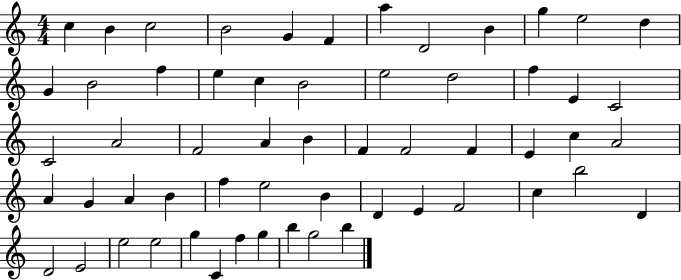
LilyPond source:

{
  \clef treble
  \numericTimeSignature
  \time 4/4
  \key c \major
  c''4 b'4 c''2 | b'2 g'4 f'4 | a''4 d'2 b'4 | g''4 e''2 d''4 | \break g'4 b'2 f''4 | e''4 c''4 b'2 | e''2 d''2 | f''4 e'4 c'2 | \break c'2 a'2 | f'2 a'4 b'4 | f'4 f'2 f'4 | e'4 c''4 a'2 | \break a'4 g'4 a'4 b'4 | f''4 e''2 b'4 | d'4 e'4 f'2 | c''4 b''2 d'4 | \break d'2 e'2 | e''2 e''2 | g''4 c'4 f''4 g''4 | b''4 g''2 b''4 | \break \bar "|."
}